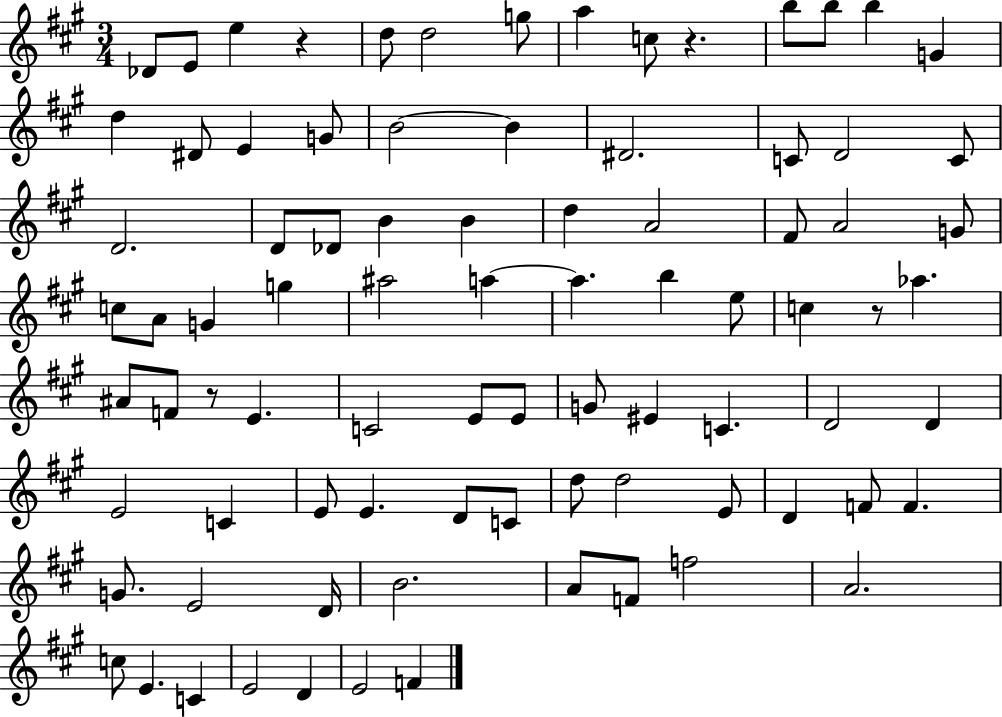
X:1
T:
M:3/4
L:1/8
K:A
_D E e2 z2 | d d4 =g | a2 =c z3 | b b b2 =G2 |
d2 ^D E2 =G | B4- B2 | ^D6 | =C D4 =C |
D6 | D _D B2 B2 | d2 A4 | F A4 =G |
=c A =G2 =g2 | ^a4 =a2- | a3 b2 e | =c2 z _a3 |
^A =F z E3 | =C4 E E | =G ^E2 =C3 | D4 D2 |
E4 =C2 | E E3 D =C | d d4 E | D2 =F =F3 |
=G3/2 E4 D/2 | B6 | A =F =f4 | A6 |
=c E3 =C2 | E4 D2 | E4 =F2 |]